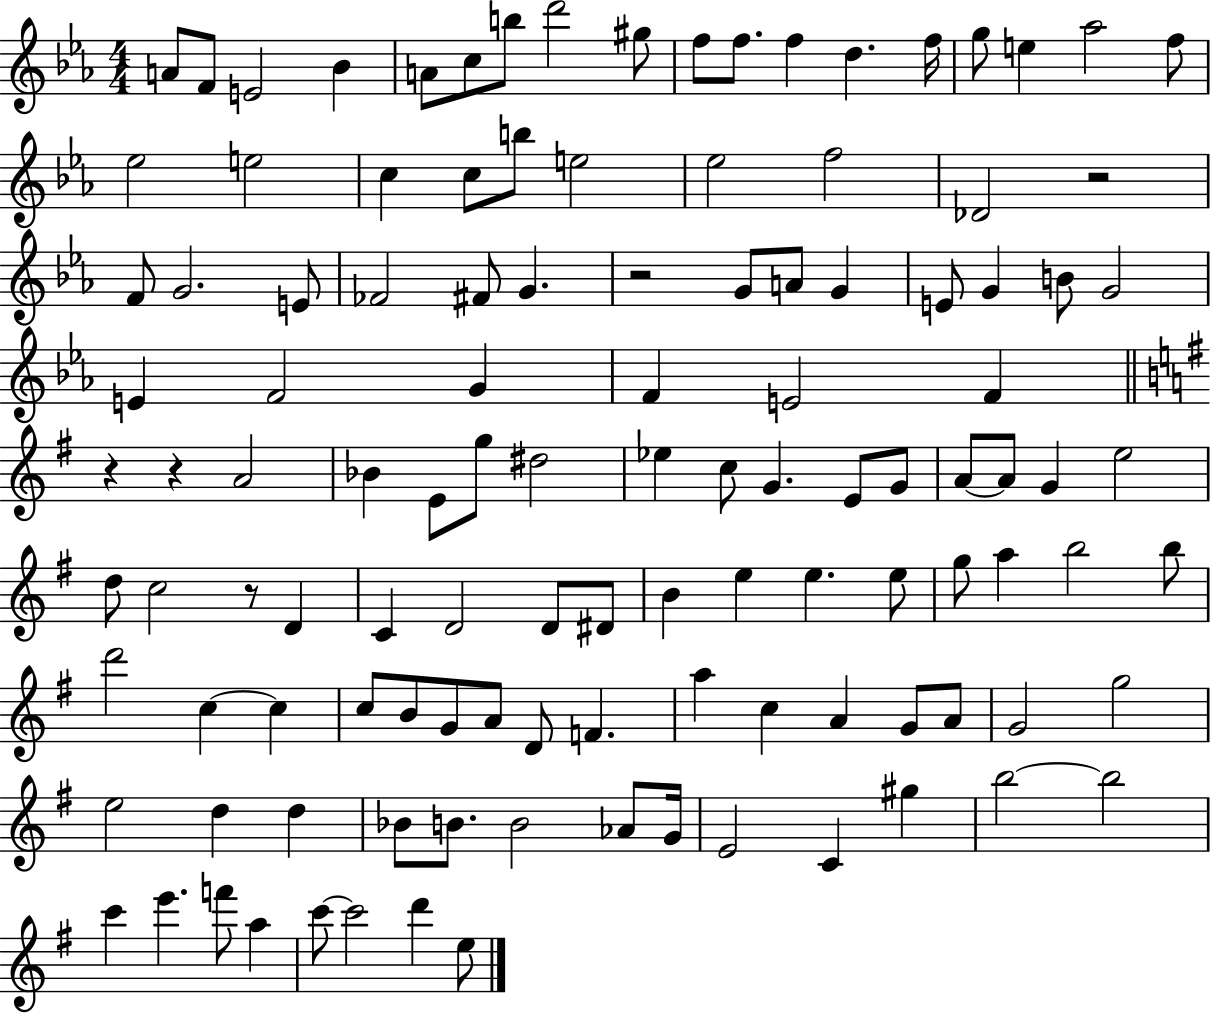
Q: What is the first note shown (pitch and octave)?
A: A4